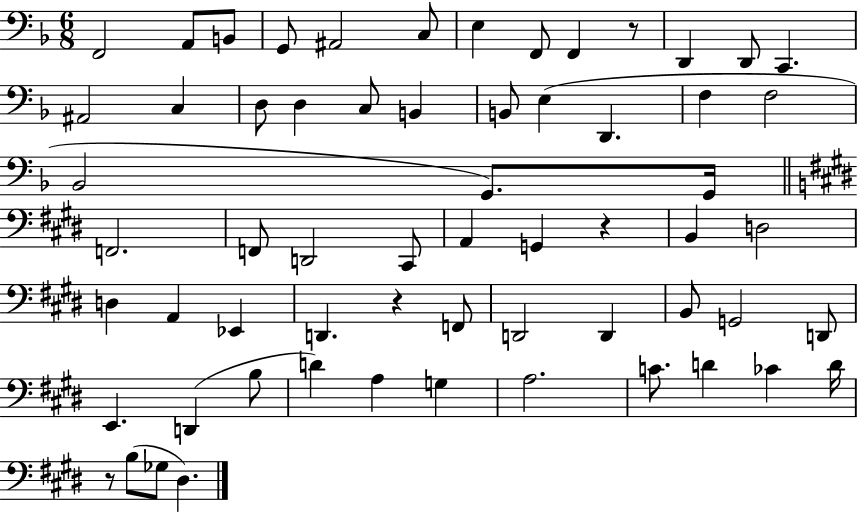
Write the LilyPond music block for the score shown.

{
  \clef bass
  \numericTimeSignature
  \time 6/8
  \key f \major
  f,2 a,8 b,8 | g,8 ais,2 c8 | e4 f,8 f,4 r8 | d,4 d,8 c,4. | \break ais,2 c4 | d8 d4 c8 b,4 | b,8 e4( d,4. | f4 f2 | \break bes,2 g,8.) g,16 | \bar "||" \break \key e \major f,2. | f,8 d,2 cis,8 | a,4 g,4 r4 | b,4 d2 | \break d4 a,4 ees,4 | d,4. r4 f,8 | d,2 d,4 | b,8 g,2 d,8 | \break e,4. d,4( b8 | d'4) a4 g4 | a2. | c'8. d'4 ces'4 d'16 | \break r8 b8( ges8 dis4.) | \bar "|."
}